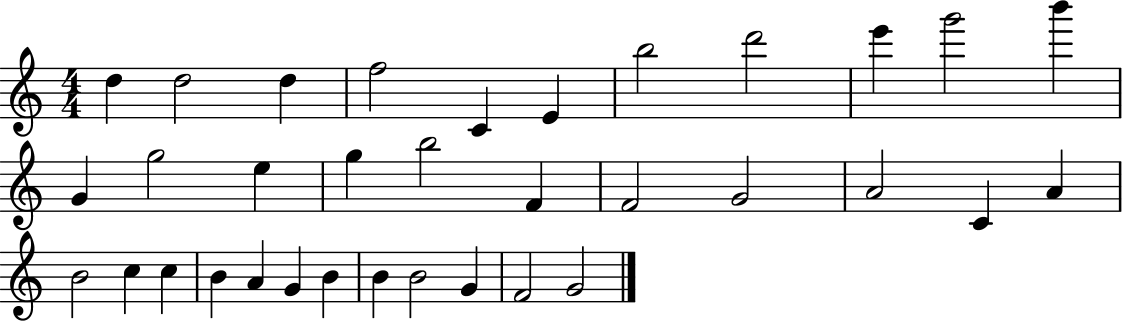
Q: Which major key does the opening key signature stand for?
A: C major